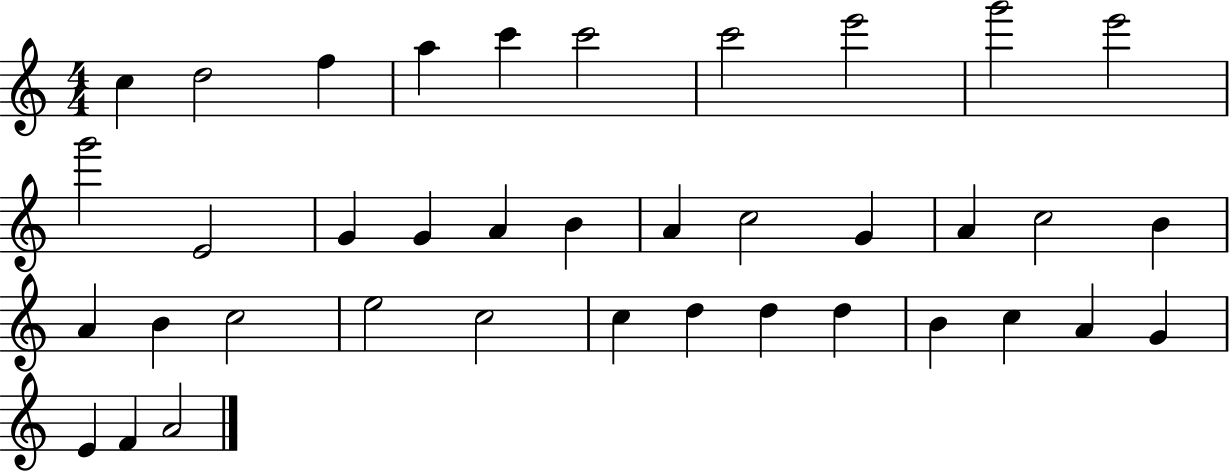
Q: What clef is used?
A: treble